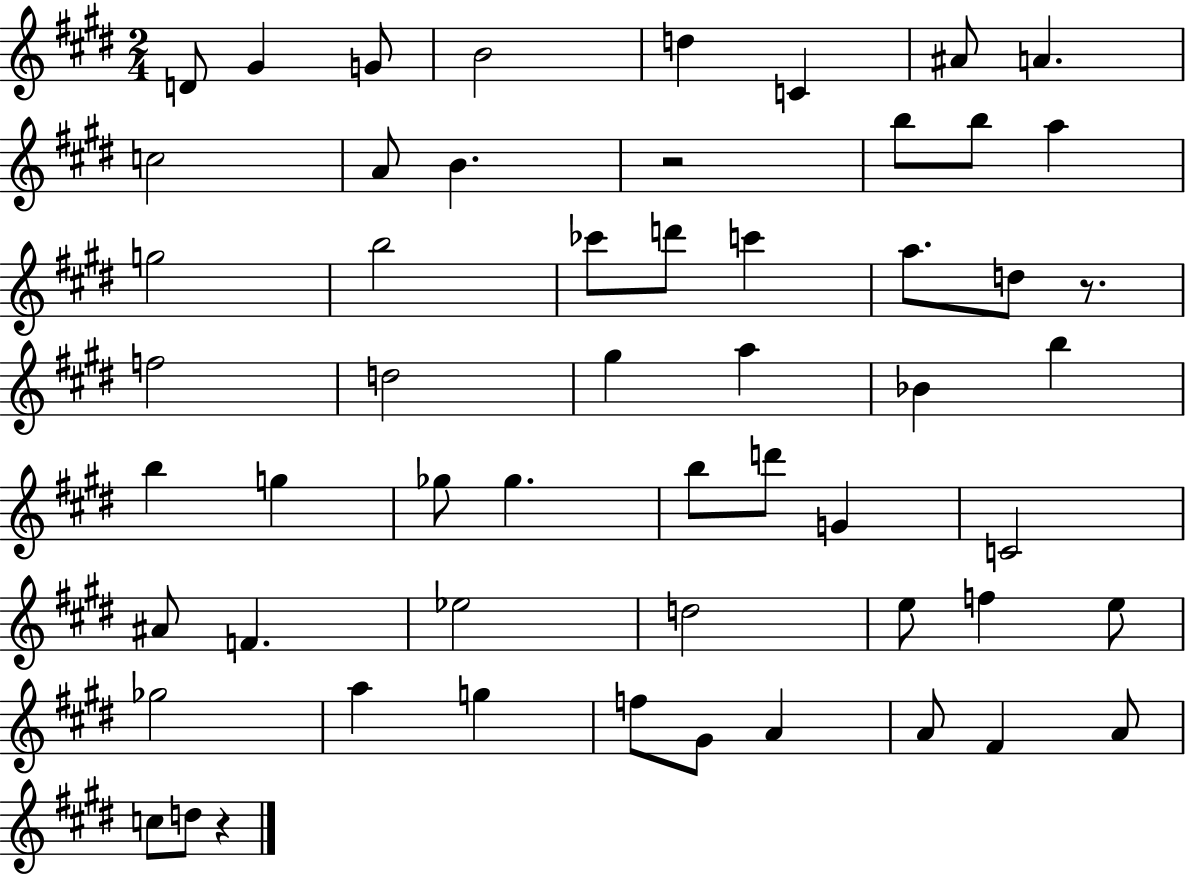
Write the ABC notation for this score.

X:1
T:
M:2/4
L:1/8
K:E
=D G2 =G | B4 | =d2 =C2 | ^A =A3 |
=c4 | A B3 | z4 | b b a2 |
=g4 | b4 | _c' =d' =c'2 | a3/2 =d z3/2 |
=f4 | =d4 | g2 a2 | _B2 =b2 |
b2 =g2 | _g _g3 | b =d' =G2 | =C4 |
^A =F3 | _e4 | =d4 | e =f2 e |
_g4 | a2 =g2 | =f G A2 | A F2 A |
=c =d z2 |]